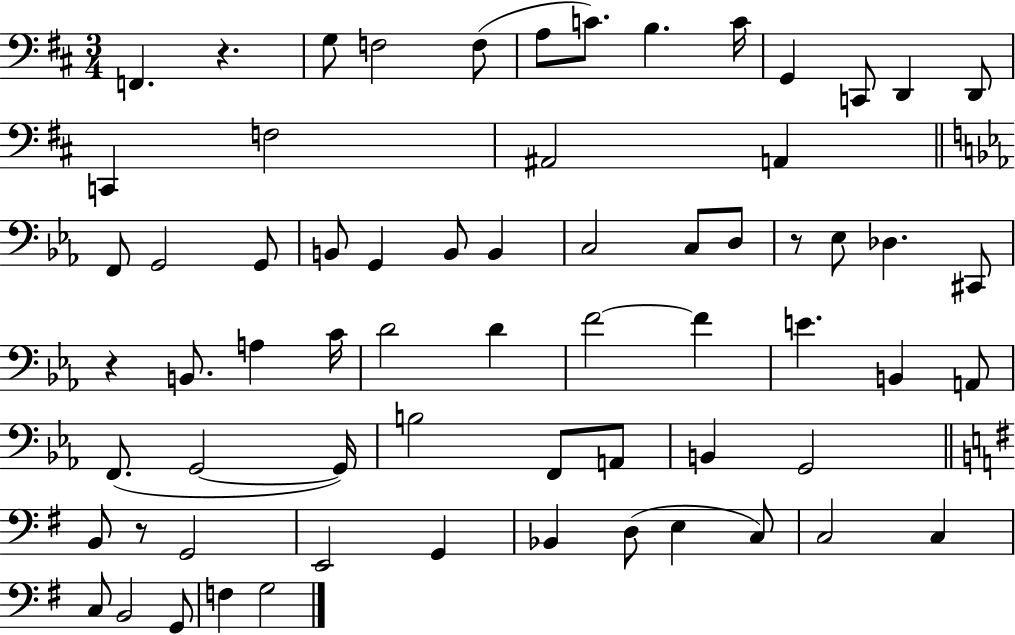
{
  \clef bass
  \numericTimeSignature
  \time 3/4
  \key d \major
  f,4. r4. | g8 f2 f8( | a8 c'8.) b4. c'16 | g,4 c,8 d,4 d,8 | \break c,4 f2 | ais,2 a,4 | \bar "||" \break \key ees \major f,8 g,2 g,8 | b,8 g,4 b,8 b,4 | c2 c8 d8 | r8 ees8 des4. cis,8 | \break r4 b,8. a4 c'16 | d'2 d'4 | f'2~ f'4 | e'4. b,4 a,8 | \break f,8.( g,2~ g,16) | b2 f,8 a,8 | b,4 g,2 | \bar "||" \break \key e \minor b,8 r8 g,2 | e,2 g,4 | bes,4 d8( e4 c8) | c2 c4 | \break c8 b,2 g,8 | f4 g2 | \bar "|."
}